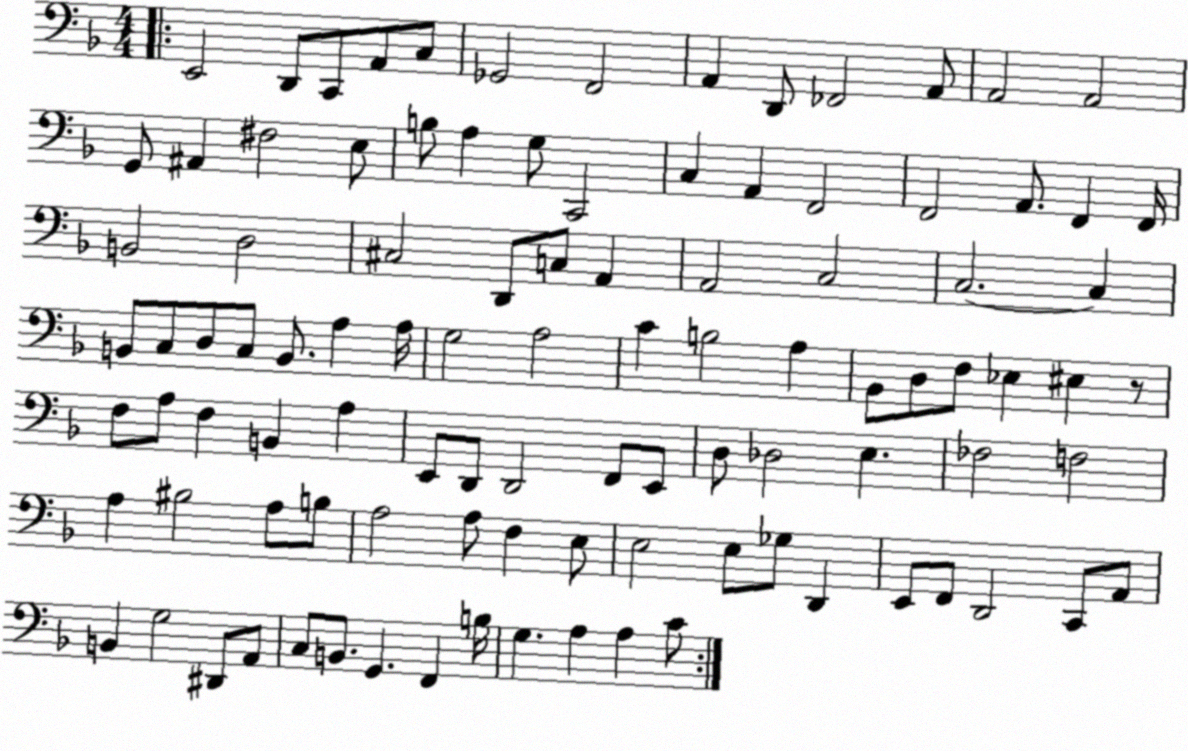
X:1
T:
M:4/4
L:1/8
K:F clef=bass
|: E,,4 D,, C,, A,, C, | _G,,4 F,,4 | A,,2 D,, _F,,4 A,, | A,,4 A,,4 |
G,, ^A,,2 ^F,4 E, | =B, A,2 G, C,,4 | C,2 A,,2 F,,4 | F,,4 A,,3/2 F,,2 F,,/2 |
=B,,4 D,4 | ^C,4 D,, =C, A,,2 | A,,4 C,4 | C,6- C,2 |
=B,, C, D, C, =B,,3/2 A,2 A,/2 | G,4 A,4 | C2 =B,4 A,2 | B,, D, F, _E,2 ^E,2 z |
F, A, F,2 =B,,2 A,2 | E,, D,, D,,4 F,, E,, | D, _D,4 E,3 | _F,4 =F,4 |
A,2 ^B,4 A, =B, | A,4 A, F,2 E, | E,4 E, _G, D,,2 | E,, F,, D,,4 C,, A,, |
=B,,2 G,4 ^D,, A,, | C, =B,,3/2 G,,3 F,,2 =B,/2 | G,3 A,2 A,2 C :|